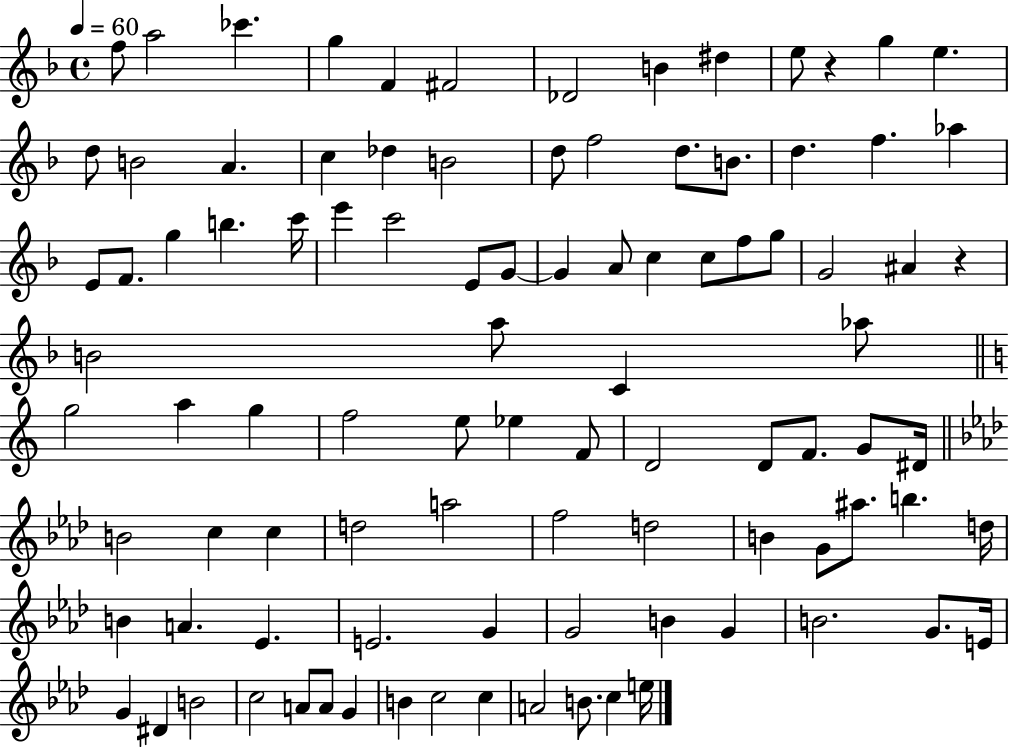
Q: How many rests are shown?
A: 2